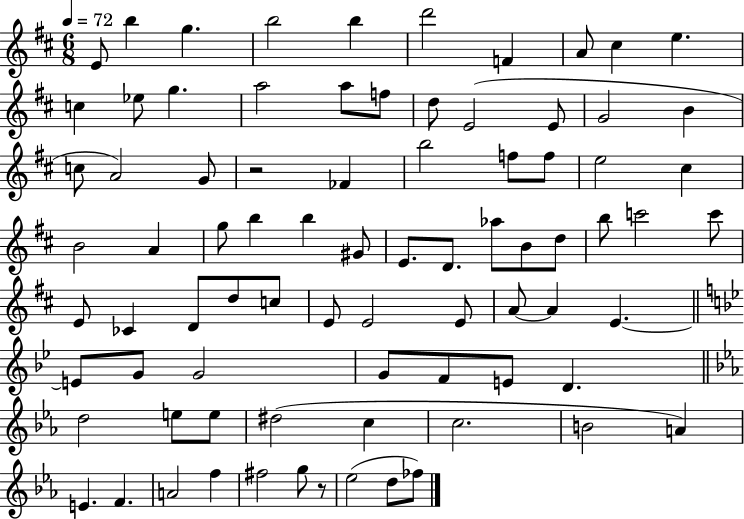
{
  \clef treble
  \numericTimeSignature
  \time 6/8
  \key d \major
  \tempo 4 = 72
  e'8 b''4 g''4. | b''2 b''4 | d'''2 f'4 | a'8 cis''4 e''4. | \break c''4 ees''8 g''4. | a''2 a''8 f''8 | d''8 e'2( e'8 | g'2 b'4 | \break c''8 a'2) g'8 | r2 fes'4 | b''2 f''8 f''8 | e''2 cis''4 | \break b'2 a'4 | g''8 b''4 b''4 gis'8 | e'8. d'8. aes''8 b'8 d''8 | b''8 c'''2 c'''8 | \break e'8 ces'4 d'8 d''8 c''8 | e'8 e'2 e'8 | a'8~ a'4 e'4.~ | \bar "||" \break \key bes \major e'8 g'8 g'2 | g'8 f'8 e'8 d'4. | \bar "||" \break \key c \minor d''2 e''8 e''8 | dis''2( c''4 | c''2. | b'2 a'4) | \break e'4. f'4. | a'2 f''4 | fis''2 g''8 r8 | ees''2( d''8 fes''8) | \break \bar "|."
}